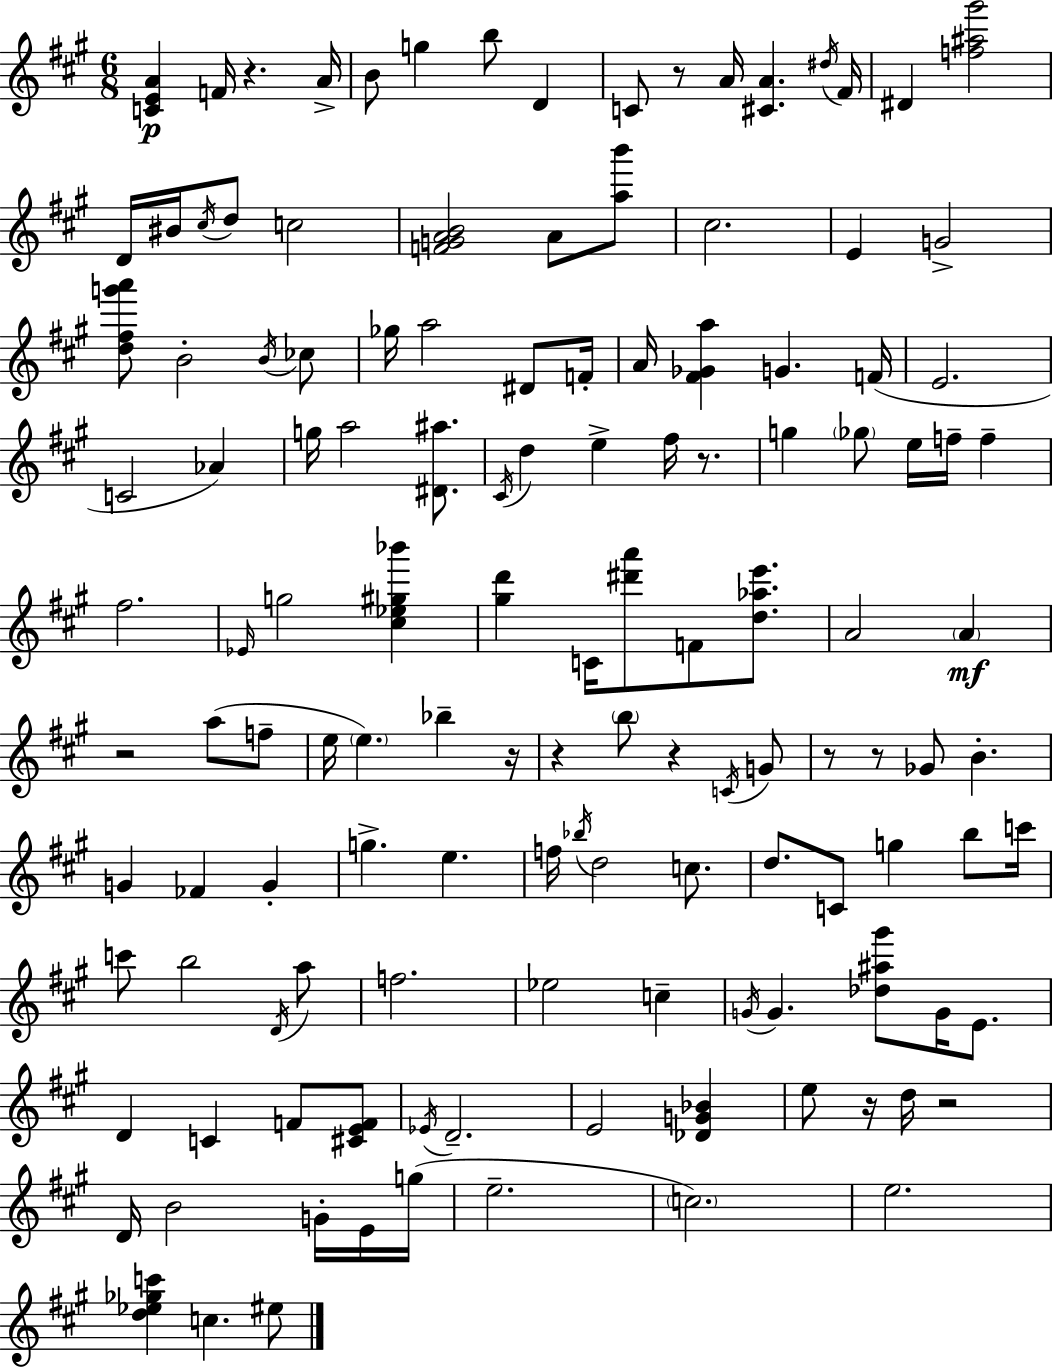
[C4,E4,A4]/q F4/s R/q. A4/s B4/e G5/q B5/e D4/q C4/e R/e A4/s [C#4,A4]/q. {D#5/s} F#4/s D#4/q [F5,A#5,G#6]/h D4/s B#4/s {C#5/s} D5/e C5/h [F4,G4,A4,B4]/h A4/e [A5,B6]/e C#5/h. E4/q G4/h [D5,F#5,G6,A6]/e B4/h {B4/s} Cb5/e Gb5/s A5/h D#4/e F4/s A4/s [F#4,Gb4,A5]/q G4/q. F4/s E4/h. C4/h Ab4/q G5/s A5/h [D#4,A#5]/e. {C#4/s} D5/q E5/q F#5/s R/e. G5/q Gb5/e E5/s F5/s F5/q F#5/h. {Eb4/s} G5/h [C#5,Eb5,G#5,Bb6]/q [G#5,D6]/q C4/s [D#6,A6]/e F4/e [D5,Ab5,E6]/e. A4/h A4/q R/h A5/e F5/e E5/s E5/q. Bb5/q R/s R/q B5/e R/q {C4/s} G4/e R/e R/e Gb4/e B4/q. G4/q Fb4/q G4/q G5/q. E5/q. F5/s {Bb5/s} D5/h C5/e. D5/e. C4/e G5/q B5/e C6/s C6/e B5/h {D4/s} A5/e F5/h. Eb5/h C5/q {G4/s} G4/q. [Db5,A#5,G#6]/e G4/s E4/e. D4/q C4/q F4/e [C#4,E4,F4]/e {Eb4/s} D4/h. E4/h [Db4,G4,Bb4]/q E5/e R/s D5/s R/h D4/s B4/h G4/s E4/s G5/s E5/h. C5/h. E5/h. [D5,Eb5,Gb5,C6]/q C5/q. E#5/e